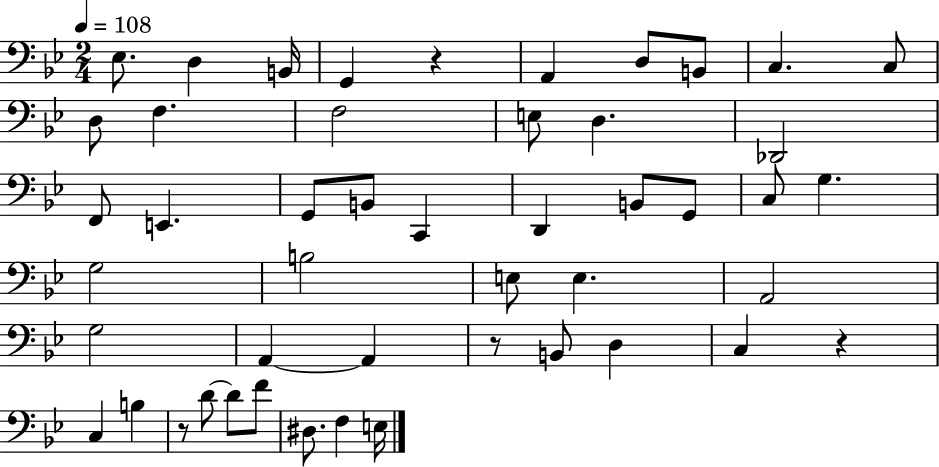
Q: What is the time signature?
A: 2/4